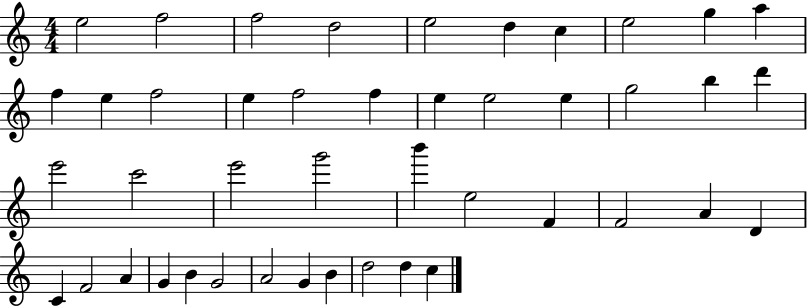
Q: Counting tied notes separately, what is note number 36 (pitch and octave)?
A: G4